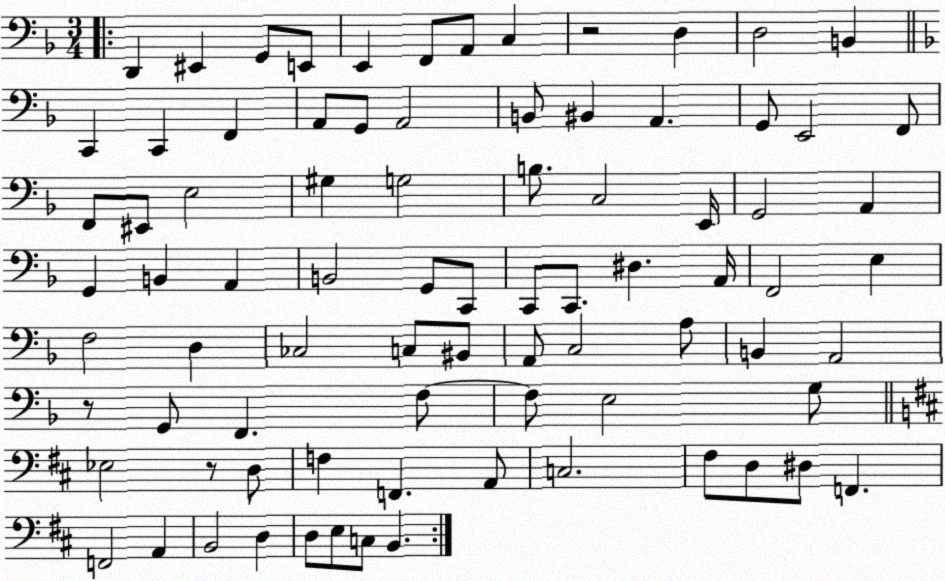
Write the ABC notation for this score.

X:1
T:
M:3/4
L:1/8
K:F clef=bass
|: D,,2 ^E,,2 G,, =E,, | E,,2 F,, A,, C,2 | z4 D,2 | D,4 =B,,2 ||
K:F clef=bass
C,,2 C,,2 F,,2 | A,, G,, A,,4 | =B,, ^B,,2 A,,3 | G,, E,,4 F,, |
F,, ^E,, =E,4 | ^G,2 =G,4 | =B,3/2 C,4 E,,/2 | G,,4 A,,2 |
G,,2 =B,,2 A,,2 | =B,,4 G,, C,, | C,, C,,3/2 ^D,3 A,,/2 | F,,4 E,2 |
F,4 D,2 | _C,4 =C, ^B,, | A,, C,4 A, | =B,,2 A,,4 |
z G,, F,,3 F,- | F, E,4 G, ||
K:D clef=bass
_E,4 z D, | =F,2 =F,,3 A,, | =C,6 | F, D, ^D, =F,,3 |
=F,,4 A,,2 | B,,4 D,2 | D, E, =C, B,,3 :|